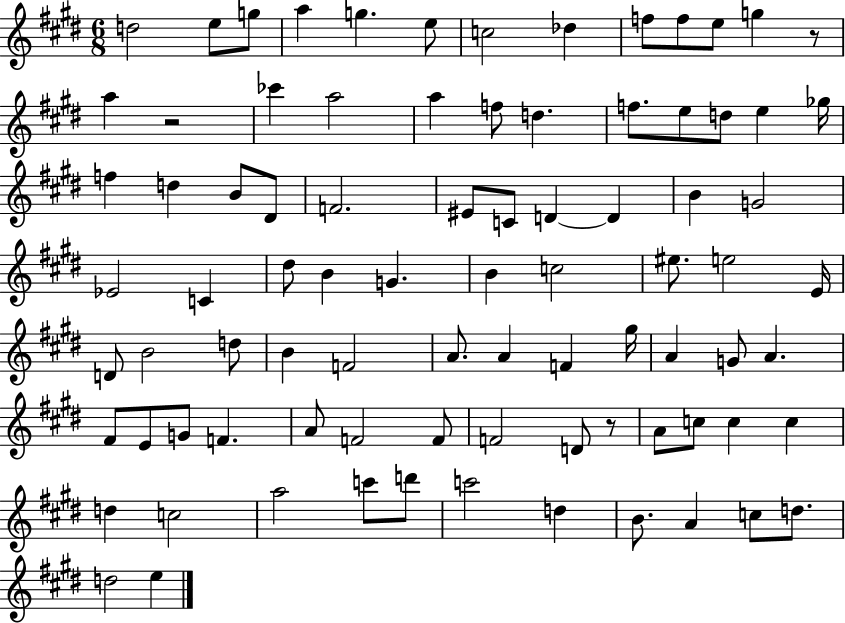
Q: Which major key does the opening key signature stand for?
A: E major